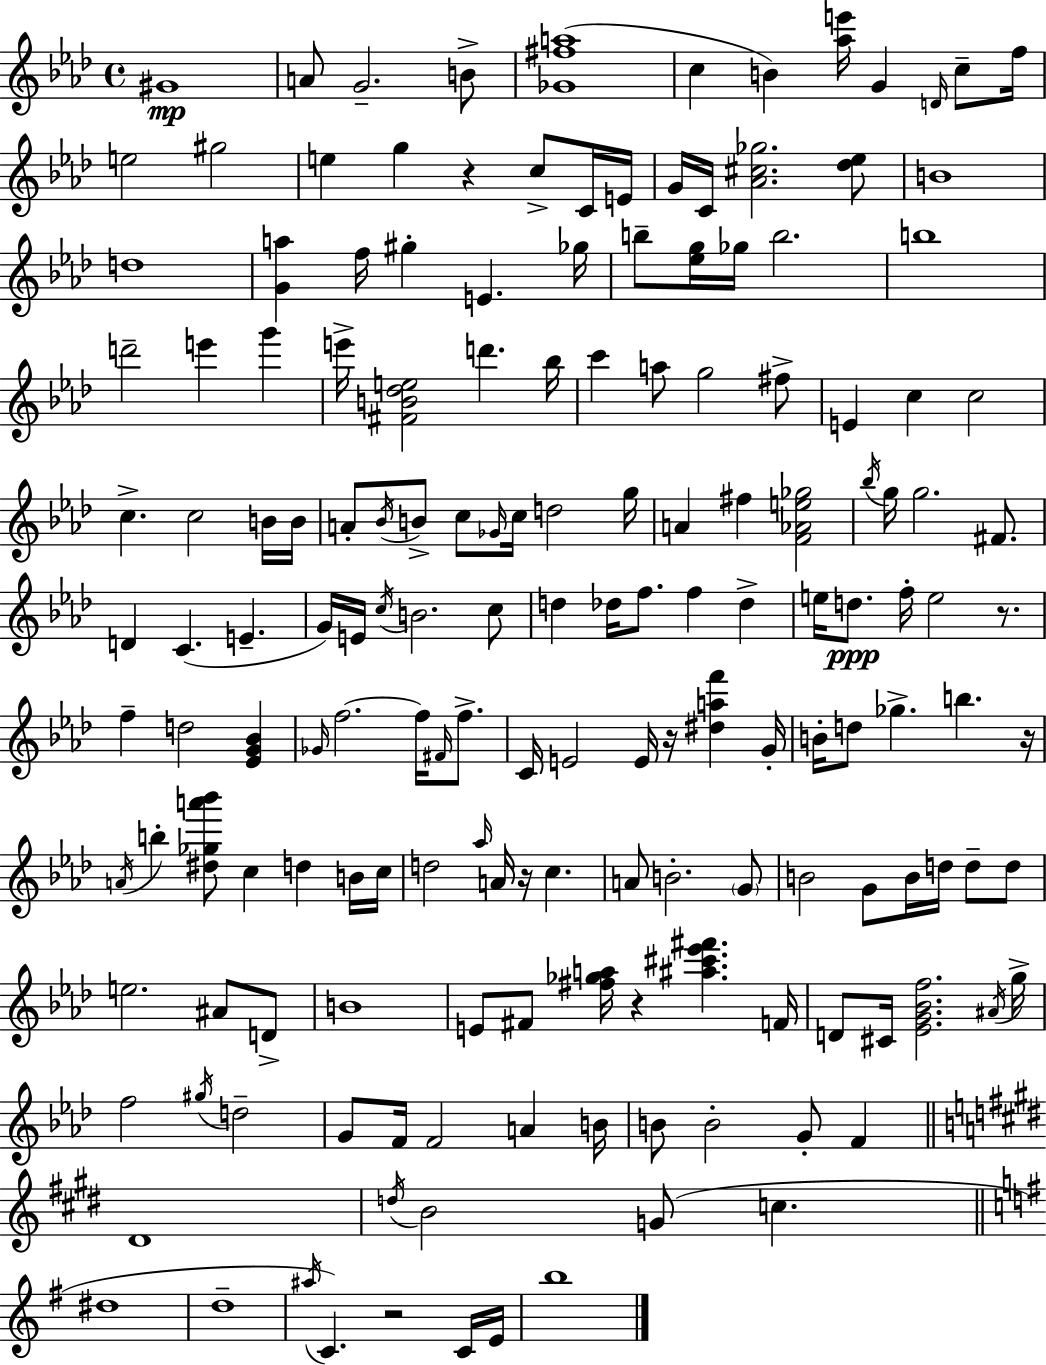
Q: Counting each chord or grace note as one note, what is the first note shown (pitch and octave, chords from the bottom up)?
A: G#4